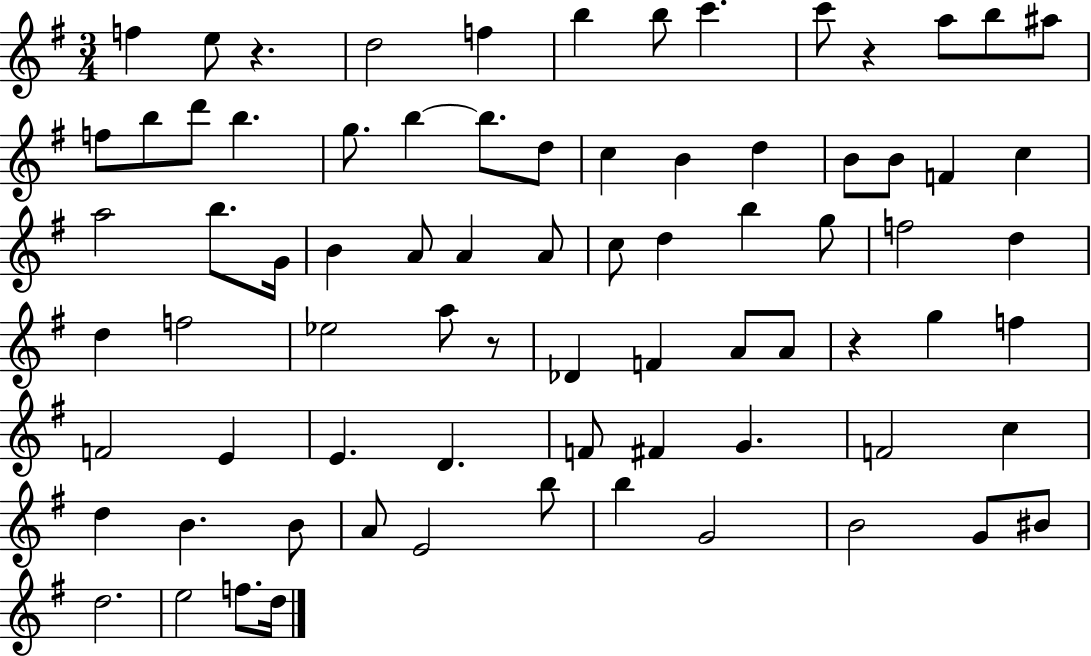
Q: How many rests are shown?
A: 4